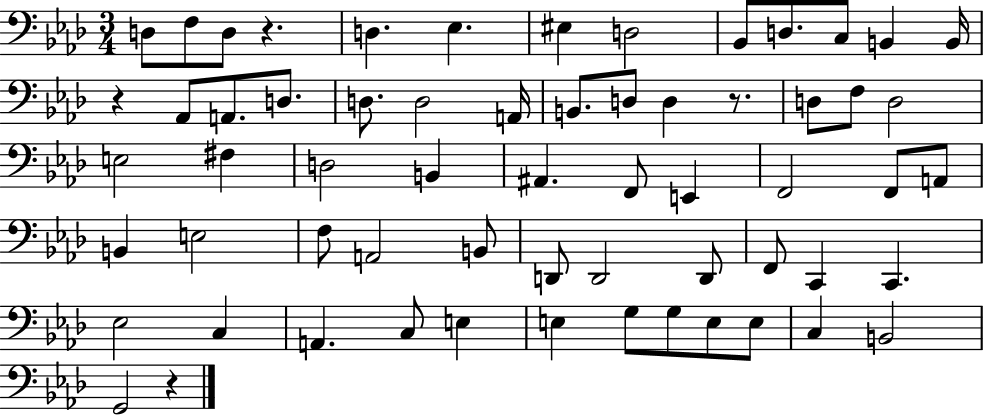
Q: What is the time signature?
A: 3/4